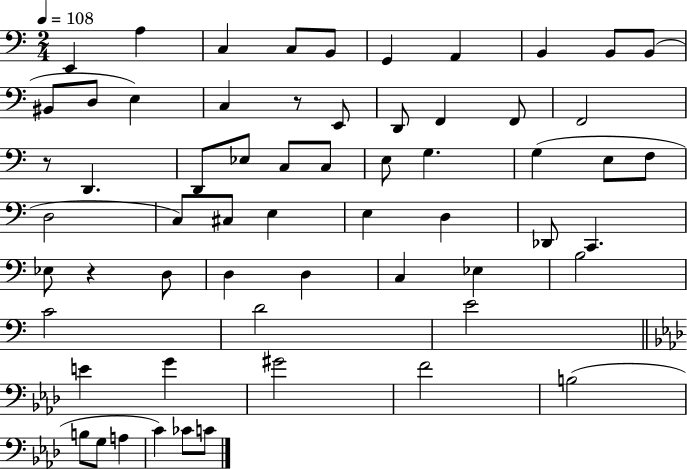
E2/q A3/q C3/q C3/e B2/e G2/q A2/q B2/q B2/e B2/e B#2/e D3/e E3/q C3/q R/e E2/e D2/e F2/q F2/e F2/h R/e D2/q. D2/e Eb3/e C3/e C3/e E3/e G3/q. G3/q E3/e F3/e D3/h C3/e C#3/e E3/q E3/q D3/q Db2/e C2/q. Eb3/e R/q D3/e D3/q D3/q C3/q Eb3/q B3/h C4/h D4/h E4/h E4/q G4/q G#4/h F4/h B3/h B3/e G3/e A3/q C4/q Cb4/e C4/e